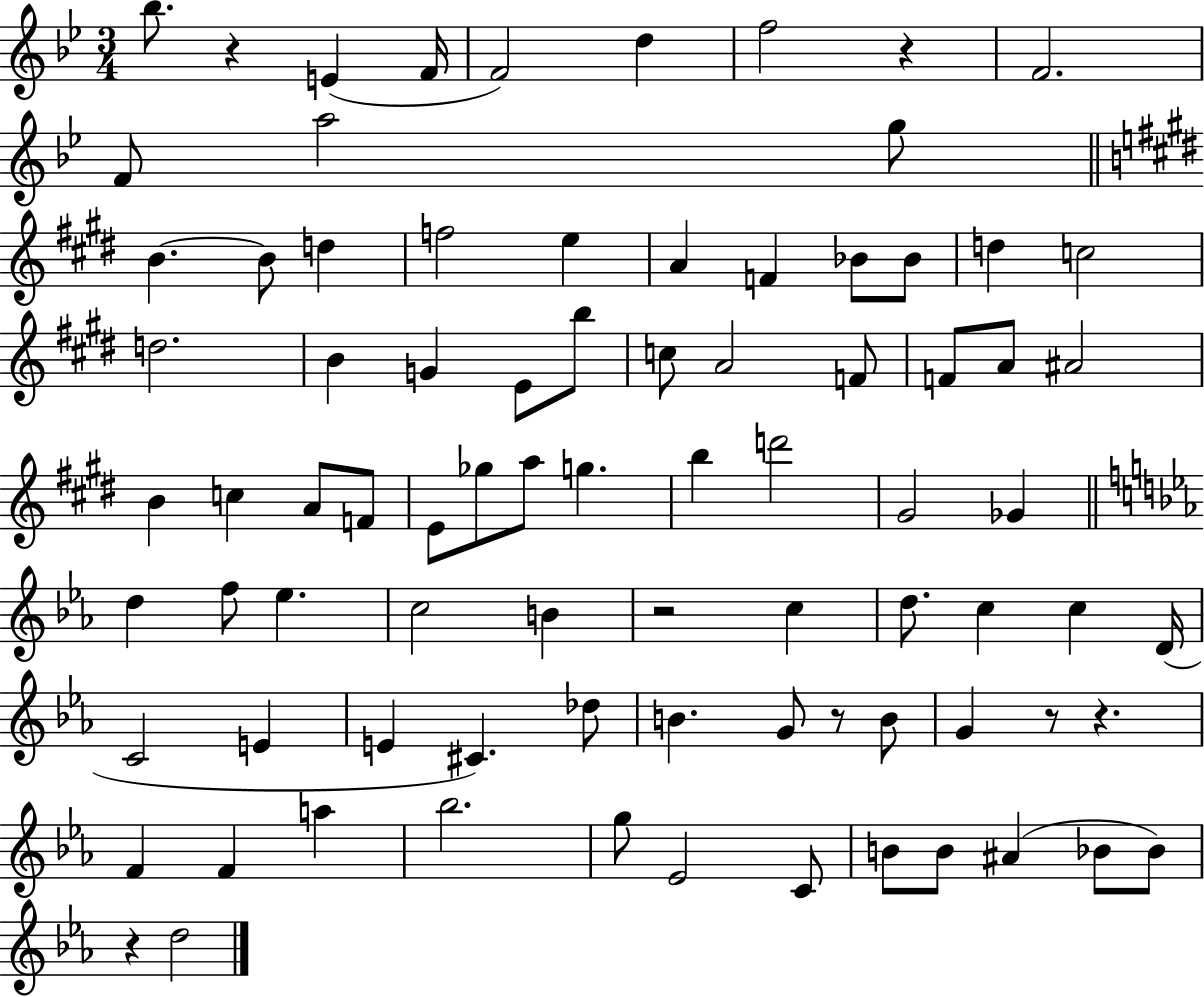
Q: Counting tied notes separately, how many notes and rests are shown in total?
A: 83